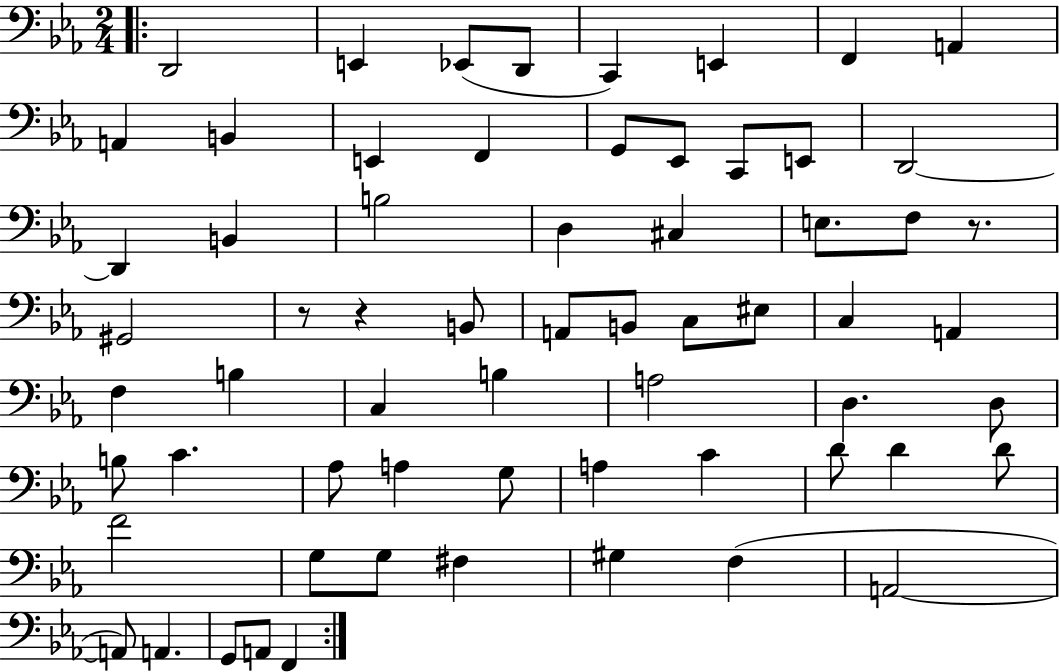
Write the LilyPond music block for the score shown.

{
  \clef bass
  \numericTimeSignature
  \time 2/4
  \key ees \major
  \repeat volta 2 { \bar ".|:" d,2 | e,4 ees,8( d,8 | c,4) e,4 | f,4 a,4 | \break a,4 b,4 | e,4 f,4 | g,8 ees,8 c,8 e,8 | d,2~ | \break d,4 b,4 | b2 | d4 cis4 | e8. f8 r8. | \break gis,2 | r8 r4 b,8 | a,8 b,8 c8 eis8 | c4 a,4 | \break f4 b4 | c4 b4 | a2 | d4. d8 | \break b8 c'4. | aes8 a4 g8 | a4 c'4 | d'8 d'4 d'8 | \break f'2 | g8 g8 fis4 | gis4 f4( | a,2~ | \break a,8) a,4. | g,8 a,8 f,4 | }
}